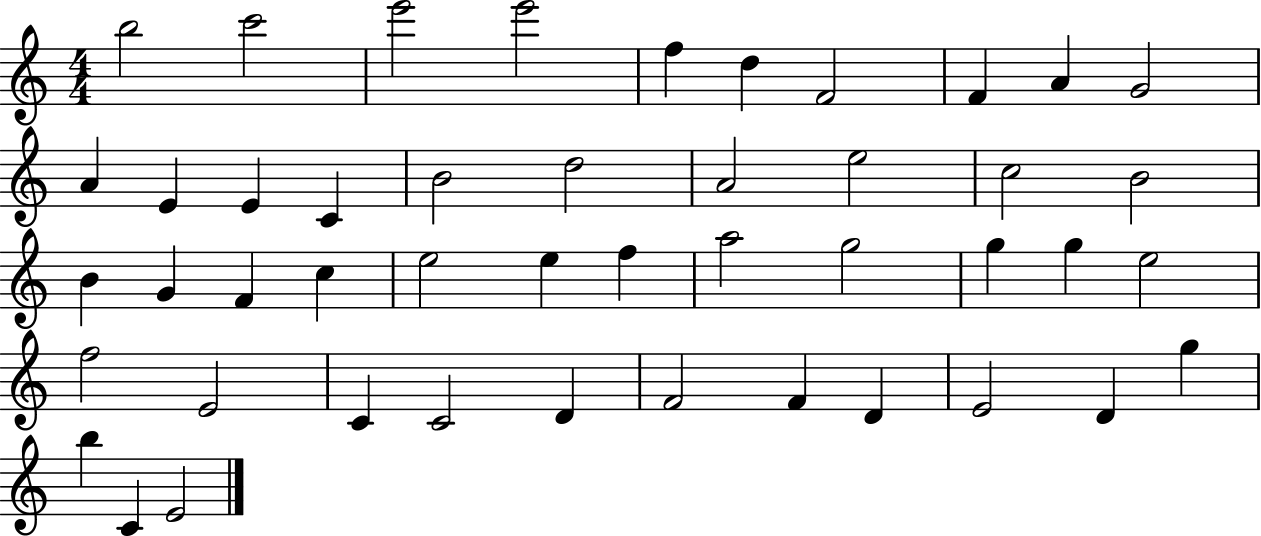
{
  \clef treble
  \numericTimeSignature
  \time 4/4
  \key c \major
  b''2 c'''2 | e'''2 e'''2 | f''4 d''4 f'2 | f'4 a'4 g'2 | \break a'4 e'4 e'4 c'4 | b'2 d''2 | a'2 e''2 | c''2 b'2 | \break b'4 g'4 f'4 c''4 | e''2 e''4 f''4 | a''2 g''2 | g''4 g''4 e''2 | \break f''2 e'2 | c'4 c'2 d'4 | f'2 f'4 d'4 | e'2 d'4 g''4 | \break b''4 c'4 e'2 | \bar "|."
}